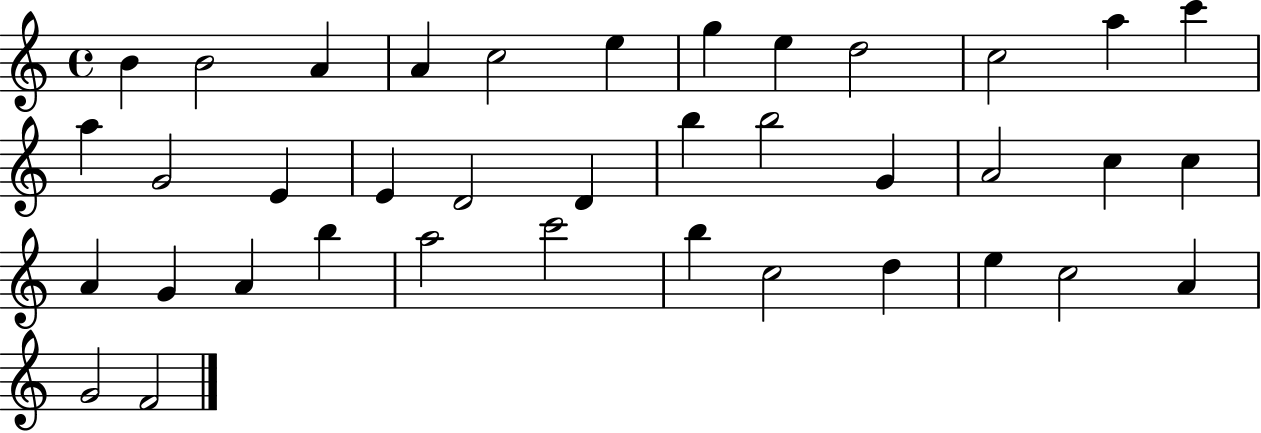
X:1
T:
M:C
L:1/8
K:C
B2 B4 A2 | A2 c4 e2 | g2 e2 d4 | c4 a2 c'2 |
a2 G4 E2 | E2 D4 D2 | b2 b4 G2 | A4 c2 c2 |
A2 G2 A2 b2 | a4 c'4 | b2 c4 d2 | e2 c4 A2 |
G4 F4 |]